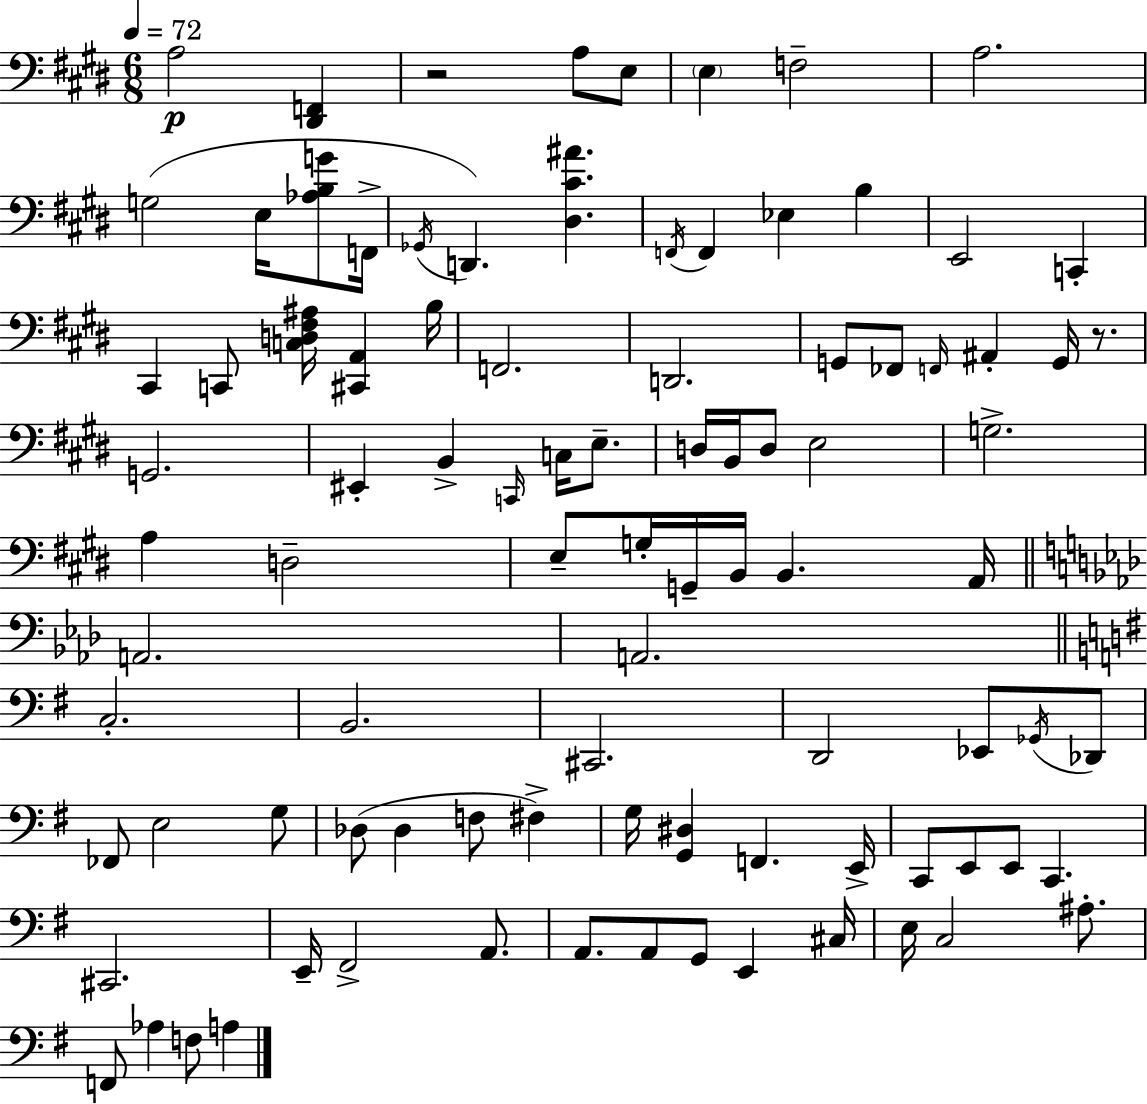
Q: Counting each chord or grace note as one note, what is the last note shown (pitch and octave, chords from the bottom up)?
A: A3